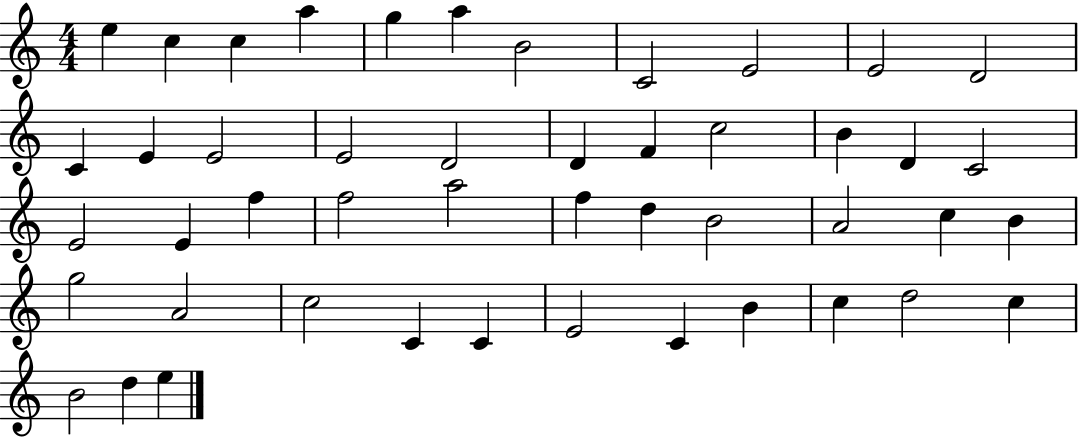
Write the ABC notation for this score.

X:1
T:
M:4/4
L:1/8
K:C
e2 c2 c2 a2 | g2 a2 B4 | C4 E4 | E4 D4 |
C2 E2 E4 | E4 D4 | D2 F2 c4 | B2 D2 C4 |
E4 E2 f2 | f4 a4 | f2 d2 B4 | A4 c2 B2 |
g4 A4 | c4 C2 C2 | E4 C2 B2 | c2 d4 c2 |
B4 d2 e2 |]